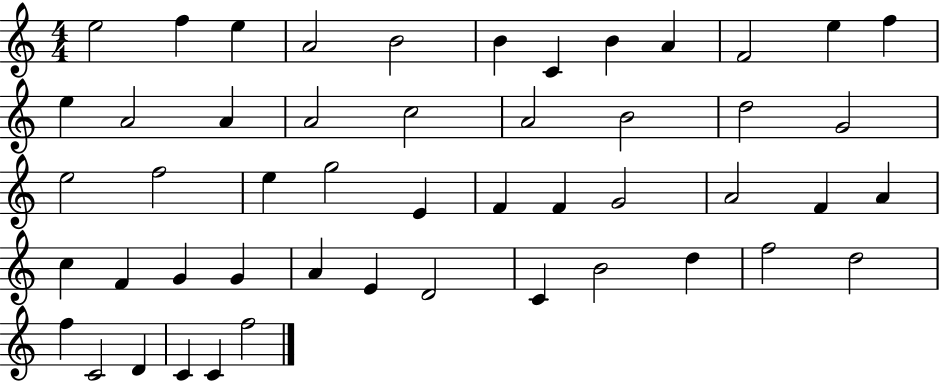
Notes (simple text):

E5/h F5/q E5/q A4/h B4/h B4/q C4/q B4/q A4/q F4/h E5/q F5/q E5/q A4/h A4/q A4/h C5/h A4/h B4/h D5/h G4/h E5/h F5/h E5/q G5/h E4/q F4/q F4/q G4/h A4/h F4/q A4/q C5/q F4/q G4/q G4/q A4/q E4/q D4/h C4/q B4/h D5/q F5/h D5/h F5/q C4/h D4/q C4/q C4/q F5/h